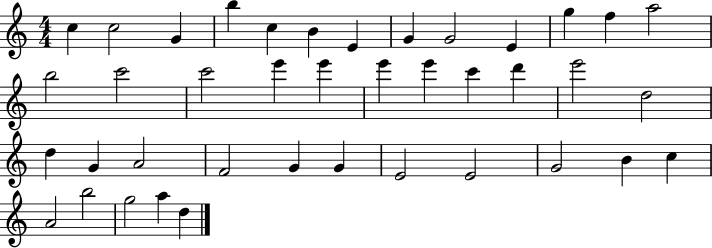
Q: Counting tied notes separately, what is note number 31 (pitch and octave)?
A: E4